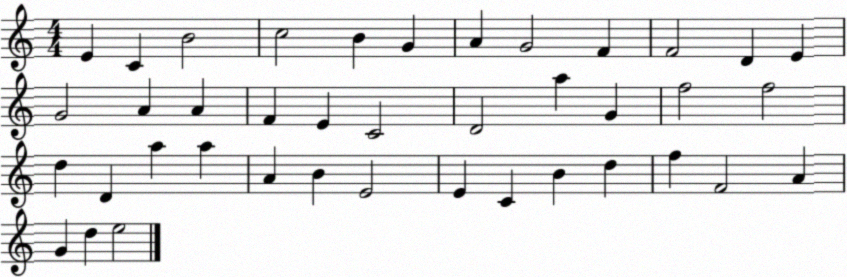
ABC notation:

X:1
T:
M:4/4
L:1/8
K:C
E2 C2 B4 | c4 B2 G2 | A2 G4 F2 | F4 D2 E2 |
G4 A2 A2 | F2 E2 C4 | D4 a2 G2 | f4 f4 |
d2 D2 a2 a2 | A2 B2 E4 | E2 C2 B2 d2 | f2 F4 A2 |
G2 d2 e4 |]